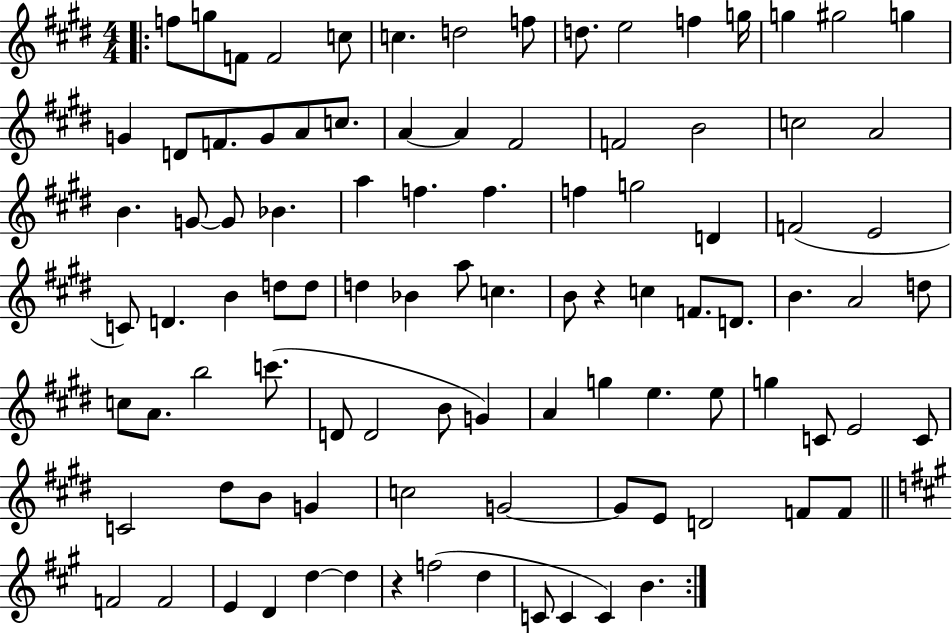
X:1
T:
M:4/4
L:1/8
K:E
|: =f =g =F =F4 =c | =c3 =d4 =f | =d3/2 e4 =f2 =g/2 | =g2 ^g4 =g2 |
=G2 =D =F3/2 =G A =c3/2 | A2- A2 F4 | =F4 B4 | =c4 A4 |
B3 =G- =G _B3 | a2 =f3 =f3 | =f2 =g4 =D2 | (=F4 E4 |
=C) =D3 B2 =d =d | =d2 _B2 a =c3 | B z2 =c2 =F3/2 =D3/2 | B3 A4 =d |
=c A3/2 b4 (=c'3/2 | =D =D4 B =G2) | A2 =g2 e3 e | =g2 =C E4 =C |
=C4 d B =G2 | =c4 =G4- | =G E =D4 =F =F ||
K:A
=F4 =F4 | E2 D2 d2- d2 | z2 (=f4 d2 | =C =C2 =C2) B3 :|